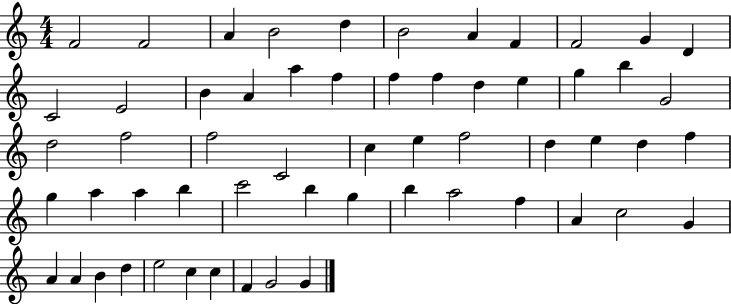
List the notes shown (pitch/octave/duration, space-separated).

F4/h F4/h A4/q B4/h D5/q B4/h A4/q F4/q F4/h G4/q D4/q C4/h E4/h B4/q A4/q A5/q F5/q F5/q F5/q D5/q E5/q G5/q B5/q G4/h D5/h F5/h F5/h C4/h C5/q E5/q F5/h D5/q E5/q D5/q F5/q G5/q A5/q A5/q B5/q C6/h B5/q G5/q B5/q A5/h F5/q A4/q C5/h G4/q A4/q A4/q B4/q D5/q E5/h C5/q C5/q F4/q G4/h G4/q